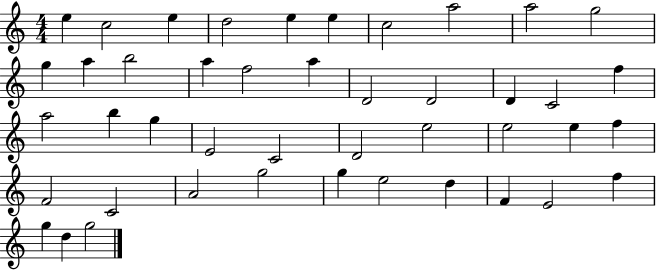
{
  \clef treble
  \numericTimeSignature
  \time 4/4
  \key c \major
  e''4 c''2 e''4 | d''2 e''4 e''4 | c''2 a''2 | a''2 g''2 | \break g''4 a''4 b''2 | a''4 f''2 a''4 | d'2 d'2 | d'4 c'2 f''4 | \break a''2 b''4 g''4 | e'2 c'2 | d'2 e''2 | e''2 e''4 f''4 | \break f'2 c'2 | a'2 g''2 | g''4 e''2 d''4 | f'4 e'2 f''4 | \break g''4 d''4 g''2 | \bar "|."
}